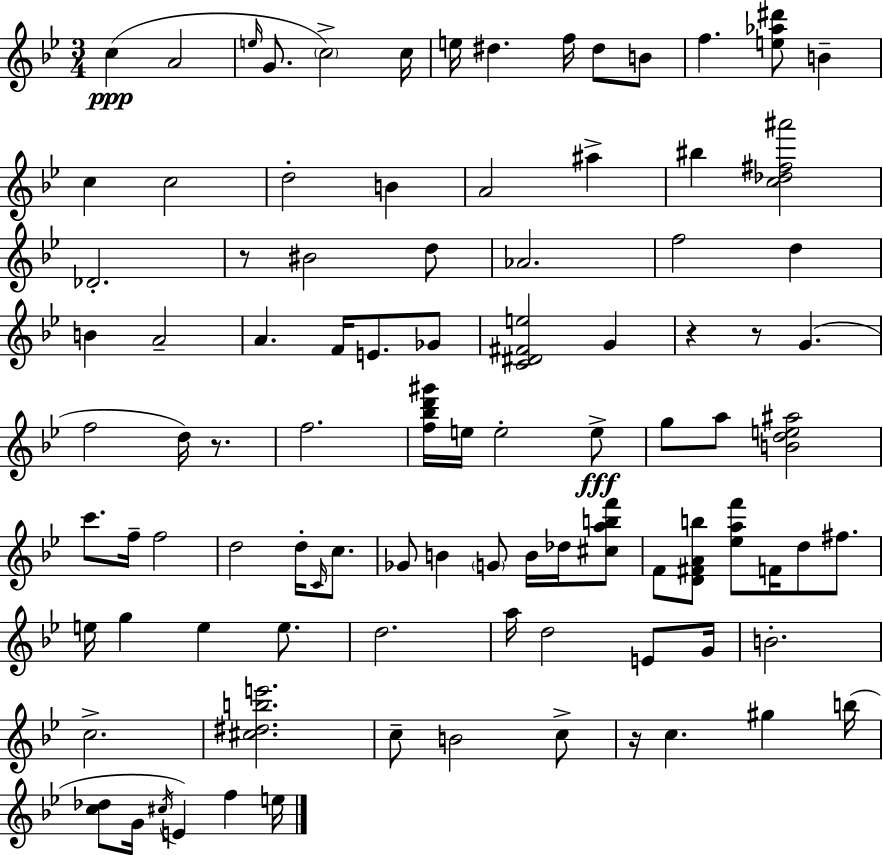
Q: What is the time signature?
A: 3/4